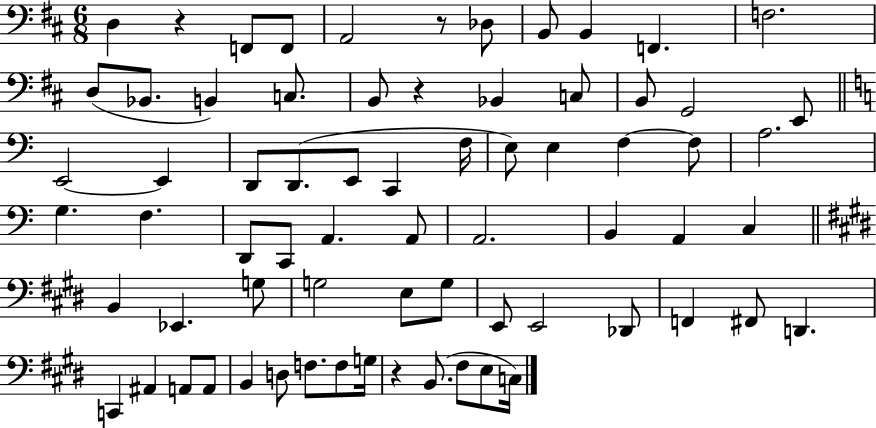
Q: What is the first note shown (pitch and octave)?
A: D3